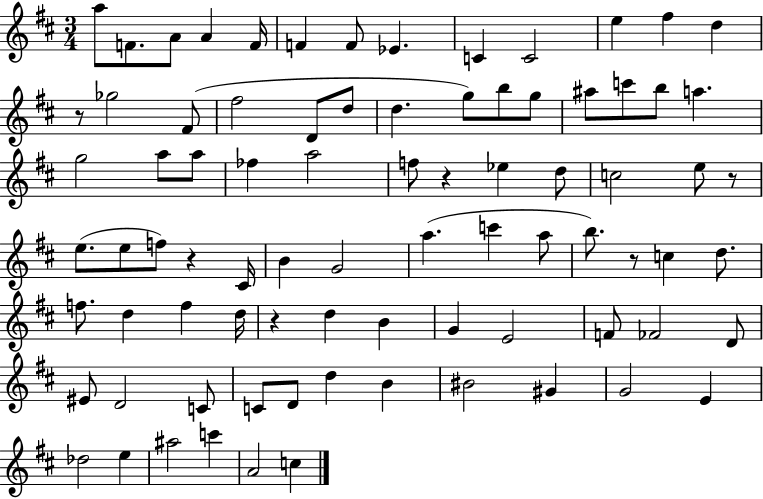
X:1
T:
M:3/4
L:1/8
K:D
a =F3/2 A A2 =F/2 | =F2 =F _E3 | =C2 =C4 | e2 f2 d2 |
z _g4 (F | f4 D d | d3 g) b g | ^a =c' b =a3 |
g4 a a | _f2 a4 | =f z2 _e2 d | =c4 e z |
(e3/2 e =f) z2 C/2 | B2 G4 | (a3 =c'2 a | b3/2) z =c2 d3/2 |
=f3/2 d2 =f2 d/2 | z2 d2 B2 | G2 E4 | =F _F4 D |
^E D4 =C | =C D d2 B2 | ^B4 ^G2 | G4 E2 |
_d4 e2 | ^a4 =c'2 | A4 =c2 |]